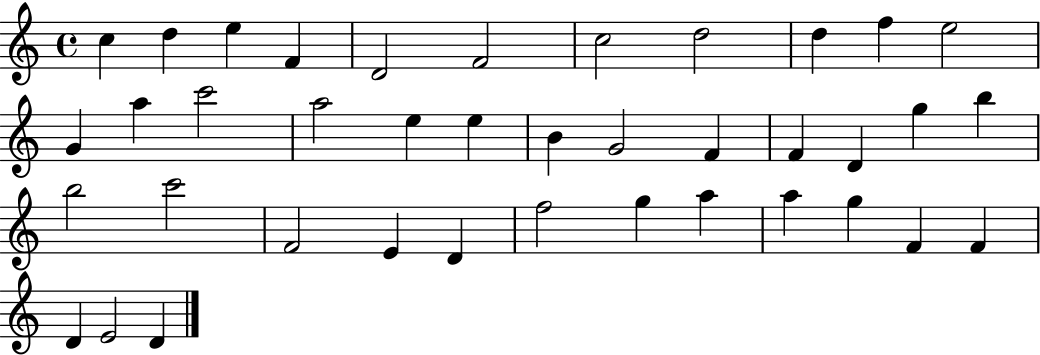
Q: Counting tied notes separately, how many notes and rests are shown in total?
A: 39